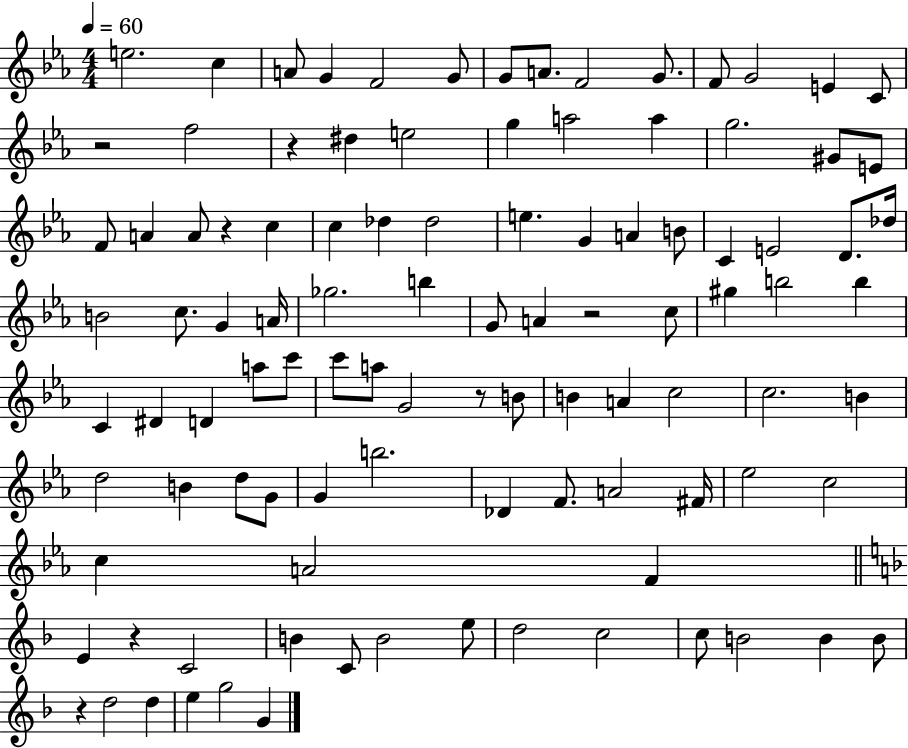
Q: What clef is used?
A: treble